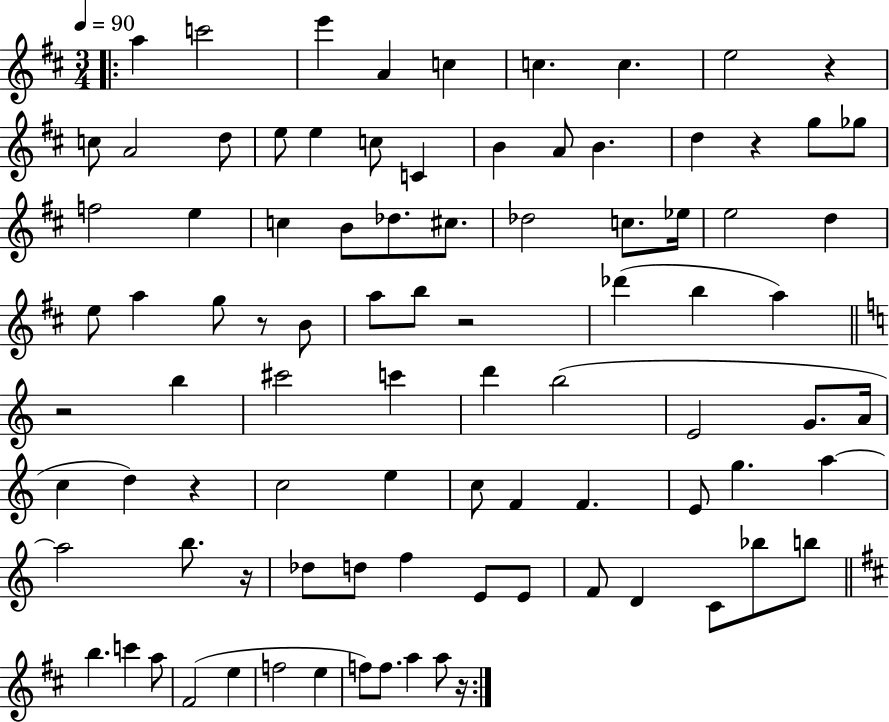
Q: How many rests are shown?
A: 8